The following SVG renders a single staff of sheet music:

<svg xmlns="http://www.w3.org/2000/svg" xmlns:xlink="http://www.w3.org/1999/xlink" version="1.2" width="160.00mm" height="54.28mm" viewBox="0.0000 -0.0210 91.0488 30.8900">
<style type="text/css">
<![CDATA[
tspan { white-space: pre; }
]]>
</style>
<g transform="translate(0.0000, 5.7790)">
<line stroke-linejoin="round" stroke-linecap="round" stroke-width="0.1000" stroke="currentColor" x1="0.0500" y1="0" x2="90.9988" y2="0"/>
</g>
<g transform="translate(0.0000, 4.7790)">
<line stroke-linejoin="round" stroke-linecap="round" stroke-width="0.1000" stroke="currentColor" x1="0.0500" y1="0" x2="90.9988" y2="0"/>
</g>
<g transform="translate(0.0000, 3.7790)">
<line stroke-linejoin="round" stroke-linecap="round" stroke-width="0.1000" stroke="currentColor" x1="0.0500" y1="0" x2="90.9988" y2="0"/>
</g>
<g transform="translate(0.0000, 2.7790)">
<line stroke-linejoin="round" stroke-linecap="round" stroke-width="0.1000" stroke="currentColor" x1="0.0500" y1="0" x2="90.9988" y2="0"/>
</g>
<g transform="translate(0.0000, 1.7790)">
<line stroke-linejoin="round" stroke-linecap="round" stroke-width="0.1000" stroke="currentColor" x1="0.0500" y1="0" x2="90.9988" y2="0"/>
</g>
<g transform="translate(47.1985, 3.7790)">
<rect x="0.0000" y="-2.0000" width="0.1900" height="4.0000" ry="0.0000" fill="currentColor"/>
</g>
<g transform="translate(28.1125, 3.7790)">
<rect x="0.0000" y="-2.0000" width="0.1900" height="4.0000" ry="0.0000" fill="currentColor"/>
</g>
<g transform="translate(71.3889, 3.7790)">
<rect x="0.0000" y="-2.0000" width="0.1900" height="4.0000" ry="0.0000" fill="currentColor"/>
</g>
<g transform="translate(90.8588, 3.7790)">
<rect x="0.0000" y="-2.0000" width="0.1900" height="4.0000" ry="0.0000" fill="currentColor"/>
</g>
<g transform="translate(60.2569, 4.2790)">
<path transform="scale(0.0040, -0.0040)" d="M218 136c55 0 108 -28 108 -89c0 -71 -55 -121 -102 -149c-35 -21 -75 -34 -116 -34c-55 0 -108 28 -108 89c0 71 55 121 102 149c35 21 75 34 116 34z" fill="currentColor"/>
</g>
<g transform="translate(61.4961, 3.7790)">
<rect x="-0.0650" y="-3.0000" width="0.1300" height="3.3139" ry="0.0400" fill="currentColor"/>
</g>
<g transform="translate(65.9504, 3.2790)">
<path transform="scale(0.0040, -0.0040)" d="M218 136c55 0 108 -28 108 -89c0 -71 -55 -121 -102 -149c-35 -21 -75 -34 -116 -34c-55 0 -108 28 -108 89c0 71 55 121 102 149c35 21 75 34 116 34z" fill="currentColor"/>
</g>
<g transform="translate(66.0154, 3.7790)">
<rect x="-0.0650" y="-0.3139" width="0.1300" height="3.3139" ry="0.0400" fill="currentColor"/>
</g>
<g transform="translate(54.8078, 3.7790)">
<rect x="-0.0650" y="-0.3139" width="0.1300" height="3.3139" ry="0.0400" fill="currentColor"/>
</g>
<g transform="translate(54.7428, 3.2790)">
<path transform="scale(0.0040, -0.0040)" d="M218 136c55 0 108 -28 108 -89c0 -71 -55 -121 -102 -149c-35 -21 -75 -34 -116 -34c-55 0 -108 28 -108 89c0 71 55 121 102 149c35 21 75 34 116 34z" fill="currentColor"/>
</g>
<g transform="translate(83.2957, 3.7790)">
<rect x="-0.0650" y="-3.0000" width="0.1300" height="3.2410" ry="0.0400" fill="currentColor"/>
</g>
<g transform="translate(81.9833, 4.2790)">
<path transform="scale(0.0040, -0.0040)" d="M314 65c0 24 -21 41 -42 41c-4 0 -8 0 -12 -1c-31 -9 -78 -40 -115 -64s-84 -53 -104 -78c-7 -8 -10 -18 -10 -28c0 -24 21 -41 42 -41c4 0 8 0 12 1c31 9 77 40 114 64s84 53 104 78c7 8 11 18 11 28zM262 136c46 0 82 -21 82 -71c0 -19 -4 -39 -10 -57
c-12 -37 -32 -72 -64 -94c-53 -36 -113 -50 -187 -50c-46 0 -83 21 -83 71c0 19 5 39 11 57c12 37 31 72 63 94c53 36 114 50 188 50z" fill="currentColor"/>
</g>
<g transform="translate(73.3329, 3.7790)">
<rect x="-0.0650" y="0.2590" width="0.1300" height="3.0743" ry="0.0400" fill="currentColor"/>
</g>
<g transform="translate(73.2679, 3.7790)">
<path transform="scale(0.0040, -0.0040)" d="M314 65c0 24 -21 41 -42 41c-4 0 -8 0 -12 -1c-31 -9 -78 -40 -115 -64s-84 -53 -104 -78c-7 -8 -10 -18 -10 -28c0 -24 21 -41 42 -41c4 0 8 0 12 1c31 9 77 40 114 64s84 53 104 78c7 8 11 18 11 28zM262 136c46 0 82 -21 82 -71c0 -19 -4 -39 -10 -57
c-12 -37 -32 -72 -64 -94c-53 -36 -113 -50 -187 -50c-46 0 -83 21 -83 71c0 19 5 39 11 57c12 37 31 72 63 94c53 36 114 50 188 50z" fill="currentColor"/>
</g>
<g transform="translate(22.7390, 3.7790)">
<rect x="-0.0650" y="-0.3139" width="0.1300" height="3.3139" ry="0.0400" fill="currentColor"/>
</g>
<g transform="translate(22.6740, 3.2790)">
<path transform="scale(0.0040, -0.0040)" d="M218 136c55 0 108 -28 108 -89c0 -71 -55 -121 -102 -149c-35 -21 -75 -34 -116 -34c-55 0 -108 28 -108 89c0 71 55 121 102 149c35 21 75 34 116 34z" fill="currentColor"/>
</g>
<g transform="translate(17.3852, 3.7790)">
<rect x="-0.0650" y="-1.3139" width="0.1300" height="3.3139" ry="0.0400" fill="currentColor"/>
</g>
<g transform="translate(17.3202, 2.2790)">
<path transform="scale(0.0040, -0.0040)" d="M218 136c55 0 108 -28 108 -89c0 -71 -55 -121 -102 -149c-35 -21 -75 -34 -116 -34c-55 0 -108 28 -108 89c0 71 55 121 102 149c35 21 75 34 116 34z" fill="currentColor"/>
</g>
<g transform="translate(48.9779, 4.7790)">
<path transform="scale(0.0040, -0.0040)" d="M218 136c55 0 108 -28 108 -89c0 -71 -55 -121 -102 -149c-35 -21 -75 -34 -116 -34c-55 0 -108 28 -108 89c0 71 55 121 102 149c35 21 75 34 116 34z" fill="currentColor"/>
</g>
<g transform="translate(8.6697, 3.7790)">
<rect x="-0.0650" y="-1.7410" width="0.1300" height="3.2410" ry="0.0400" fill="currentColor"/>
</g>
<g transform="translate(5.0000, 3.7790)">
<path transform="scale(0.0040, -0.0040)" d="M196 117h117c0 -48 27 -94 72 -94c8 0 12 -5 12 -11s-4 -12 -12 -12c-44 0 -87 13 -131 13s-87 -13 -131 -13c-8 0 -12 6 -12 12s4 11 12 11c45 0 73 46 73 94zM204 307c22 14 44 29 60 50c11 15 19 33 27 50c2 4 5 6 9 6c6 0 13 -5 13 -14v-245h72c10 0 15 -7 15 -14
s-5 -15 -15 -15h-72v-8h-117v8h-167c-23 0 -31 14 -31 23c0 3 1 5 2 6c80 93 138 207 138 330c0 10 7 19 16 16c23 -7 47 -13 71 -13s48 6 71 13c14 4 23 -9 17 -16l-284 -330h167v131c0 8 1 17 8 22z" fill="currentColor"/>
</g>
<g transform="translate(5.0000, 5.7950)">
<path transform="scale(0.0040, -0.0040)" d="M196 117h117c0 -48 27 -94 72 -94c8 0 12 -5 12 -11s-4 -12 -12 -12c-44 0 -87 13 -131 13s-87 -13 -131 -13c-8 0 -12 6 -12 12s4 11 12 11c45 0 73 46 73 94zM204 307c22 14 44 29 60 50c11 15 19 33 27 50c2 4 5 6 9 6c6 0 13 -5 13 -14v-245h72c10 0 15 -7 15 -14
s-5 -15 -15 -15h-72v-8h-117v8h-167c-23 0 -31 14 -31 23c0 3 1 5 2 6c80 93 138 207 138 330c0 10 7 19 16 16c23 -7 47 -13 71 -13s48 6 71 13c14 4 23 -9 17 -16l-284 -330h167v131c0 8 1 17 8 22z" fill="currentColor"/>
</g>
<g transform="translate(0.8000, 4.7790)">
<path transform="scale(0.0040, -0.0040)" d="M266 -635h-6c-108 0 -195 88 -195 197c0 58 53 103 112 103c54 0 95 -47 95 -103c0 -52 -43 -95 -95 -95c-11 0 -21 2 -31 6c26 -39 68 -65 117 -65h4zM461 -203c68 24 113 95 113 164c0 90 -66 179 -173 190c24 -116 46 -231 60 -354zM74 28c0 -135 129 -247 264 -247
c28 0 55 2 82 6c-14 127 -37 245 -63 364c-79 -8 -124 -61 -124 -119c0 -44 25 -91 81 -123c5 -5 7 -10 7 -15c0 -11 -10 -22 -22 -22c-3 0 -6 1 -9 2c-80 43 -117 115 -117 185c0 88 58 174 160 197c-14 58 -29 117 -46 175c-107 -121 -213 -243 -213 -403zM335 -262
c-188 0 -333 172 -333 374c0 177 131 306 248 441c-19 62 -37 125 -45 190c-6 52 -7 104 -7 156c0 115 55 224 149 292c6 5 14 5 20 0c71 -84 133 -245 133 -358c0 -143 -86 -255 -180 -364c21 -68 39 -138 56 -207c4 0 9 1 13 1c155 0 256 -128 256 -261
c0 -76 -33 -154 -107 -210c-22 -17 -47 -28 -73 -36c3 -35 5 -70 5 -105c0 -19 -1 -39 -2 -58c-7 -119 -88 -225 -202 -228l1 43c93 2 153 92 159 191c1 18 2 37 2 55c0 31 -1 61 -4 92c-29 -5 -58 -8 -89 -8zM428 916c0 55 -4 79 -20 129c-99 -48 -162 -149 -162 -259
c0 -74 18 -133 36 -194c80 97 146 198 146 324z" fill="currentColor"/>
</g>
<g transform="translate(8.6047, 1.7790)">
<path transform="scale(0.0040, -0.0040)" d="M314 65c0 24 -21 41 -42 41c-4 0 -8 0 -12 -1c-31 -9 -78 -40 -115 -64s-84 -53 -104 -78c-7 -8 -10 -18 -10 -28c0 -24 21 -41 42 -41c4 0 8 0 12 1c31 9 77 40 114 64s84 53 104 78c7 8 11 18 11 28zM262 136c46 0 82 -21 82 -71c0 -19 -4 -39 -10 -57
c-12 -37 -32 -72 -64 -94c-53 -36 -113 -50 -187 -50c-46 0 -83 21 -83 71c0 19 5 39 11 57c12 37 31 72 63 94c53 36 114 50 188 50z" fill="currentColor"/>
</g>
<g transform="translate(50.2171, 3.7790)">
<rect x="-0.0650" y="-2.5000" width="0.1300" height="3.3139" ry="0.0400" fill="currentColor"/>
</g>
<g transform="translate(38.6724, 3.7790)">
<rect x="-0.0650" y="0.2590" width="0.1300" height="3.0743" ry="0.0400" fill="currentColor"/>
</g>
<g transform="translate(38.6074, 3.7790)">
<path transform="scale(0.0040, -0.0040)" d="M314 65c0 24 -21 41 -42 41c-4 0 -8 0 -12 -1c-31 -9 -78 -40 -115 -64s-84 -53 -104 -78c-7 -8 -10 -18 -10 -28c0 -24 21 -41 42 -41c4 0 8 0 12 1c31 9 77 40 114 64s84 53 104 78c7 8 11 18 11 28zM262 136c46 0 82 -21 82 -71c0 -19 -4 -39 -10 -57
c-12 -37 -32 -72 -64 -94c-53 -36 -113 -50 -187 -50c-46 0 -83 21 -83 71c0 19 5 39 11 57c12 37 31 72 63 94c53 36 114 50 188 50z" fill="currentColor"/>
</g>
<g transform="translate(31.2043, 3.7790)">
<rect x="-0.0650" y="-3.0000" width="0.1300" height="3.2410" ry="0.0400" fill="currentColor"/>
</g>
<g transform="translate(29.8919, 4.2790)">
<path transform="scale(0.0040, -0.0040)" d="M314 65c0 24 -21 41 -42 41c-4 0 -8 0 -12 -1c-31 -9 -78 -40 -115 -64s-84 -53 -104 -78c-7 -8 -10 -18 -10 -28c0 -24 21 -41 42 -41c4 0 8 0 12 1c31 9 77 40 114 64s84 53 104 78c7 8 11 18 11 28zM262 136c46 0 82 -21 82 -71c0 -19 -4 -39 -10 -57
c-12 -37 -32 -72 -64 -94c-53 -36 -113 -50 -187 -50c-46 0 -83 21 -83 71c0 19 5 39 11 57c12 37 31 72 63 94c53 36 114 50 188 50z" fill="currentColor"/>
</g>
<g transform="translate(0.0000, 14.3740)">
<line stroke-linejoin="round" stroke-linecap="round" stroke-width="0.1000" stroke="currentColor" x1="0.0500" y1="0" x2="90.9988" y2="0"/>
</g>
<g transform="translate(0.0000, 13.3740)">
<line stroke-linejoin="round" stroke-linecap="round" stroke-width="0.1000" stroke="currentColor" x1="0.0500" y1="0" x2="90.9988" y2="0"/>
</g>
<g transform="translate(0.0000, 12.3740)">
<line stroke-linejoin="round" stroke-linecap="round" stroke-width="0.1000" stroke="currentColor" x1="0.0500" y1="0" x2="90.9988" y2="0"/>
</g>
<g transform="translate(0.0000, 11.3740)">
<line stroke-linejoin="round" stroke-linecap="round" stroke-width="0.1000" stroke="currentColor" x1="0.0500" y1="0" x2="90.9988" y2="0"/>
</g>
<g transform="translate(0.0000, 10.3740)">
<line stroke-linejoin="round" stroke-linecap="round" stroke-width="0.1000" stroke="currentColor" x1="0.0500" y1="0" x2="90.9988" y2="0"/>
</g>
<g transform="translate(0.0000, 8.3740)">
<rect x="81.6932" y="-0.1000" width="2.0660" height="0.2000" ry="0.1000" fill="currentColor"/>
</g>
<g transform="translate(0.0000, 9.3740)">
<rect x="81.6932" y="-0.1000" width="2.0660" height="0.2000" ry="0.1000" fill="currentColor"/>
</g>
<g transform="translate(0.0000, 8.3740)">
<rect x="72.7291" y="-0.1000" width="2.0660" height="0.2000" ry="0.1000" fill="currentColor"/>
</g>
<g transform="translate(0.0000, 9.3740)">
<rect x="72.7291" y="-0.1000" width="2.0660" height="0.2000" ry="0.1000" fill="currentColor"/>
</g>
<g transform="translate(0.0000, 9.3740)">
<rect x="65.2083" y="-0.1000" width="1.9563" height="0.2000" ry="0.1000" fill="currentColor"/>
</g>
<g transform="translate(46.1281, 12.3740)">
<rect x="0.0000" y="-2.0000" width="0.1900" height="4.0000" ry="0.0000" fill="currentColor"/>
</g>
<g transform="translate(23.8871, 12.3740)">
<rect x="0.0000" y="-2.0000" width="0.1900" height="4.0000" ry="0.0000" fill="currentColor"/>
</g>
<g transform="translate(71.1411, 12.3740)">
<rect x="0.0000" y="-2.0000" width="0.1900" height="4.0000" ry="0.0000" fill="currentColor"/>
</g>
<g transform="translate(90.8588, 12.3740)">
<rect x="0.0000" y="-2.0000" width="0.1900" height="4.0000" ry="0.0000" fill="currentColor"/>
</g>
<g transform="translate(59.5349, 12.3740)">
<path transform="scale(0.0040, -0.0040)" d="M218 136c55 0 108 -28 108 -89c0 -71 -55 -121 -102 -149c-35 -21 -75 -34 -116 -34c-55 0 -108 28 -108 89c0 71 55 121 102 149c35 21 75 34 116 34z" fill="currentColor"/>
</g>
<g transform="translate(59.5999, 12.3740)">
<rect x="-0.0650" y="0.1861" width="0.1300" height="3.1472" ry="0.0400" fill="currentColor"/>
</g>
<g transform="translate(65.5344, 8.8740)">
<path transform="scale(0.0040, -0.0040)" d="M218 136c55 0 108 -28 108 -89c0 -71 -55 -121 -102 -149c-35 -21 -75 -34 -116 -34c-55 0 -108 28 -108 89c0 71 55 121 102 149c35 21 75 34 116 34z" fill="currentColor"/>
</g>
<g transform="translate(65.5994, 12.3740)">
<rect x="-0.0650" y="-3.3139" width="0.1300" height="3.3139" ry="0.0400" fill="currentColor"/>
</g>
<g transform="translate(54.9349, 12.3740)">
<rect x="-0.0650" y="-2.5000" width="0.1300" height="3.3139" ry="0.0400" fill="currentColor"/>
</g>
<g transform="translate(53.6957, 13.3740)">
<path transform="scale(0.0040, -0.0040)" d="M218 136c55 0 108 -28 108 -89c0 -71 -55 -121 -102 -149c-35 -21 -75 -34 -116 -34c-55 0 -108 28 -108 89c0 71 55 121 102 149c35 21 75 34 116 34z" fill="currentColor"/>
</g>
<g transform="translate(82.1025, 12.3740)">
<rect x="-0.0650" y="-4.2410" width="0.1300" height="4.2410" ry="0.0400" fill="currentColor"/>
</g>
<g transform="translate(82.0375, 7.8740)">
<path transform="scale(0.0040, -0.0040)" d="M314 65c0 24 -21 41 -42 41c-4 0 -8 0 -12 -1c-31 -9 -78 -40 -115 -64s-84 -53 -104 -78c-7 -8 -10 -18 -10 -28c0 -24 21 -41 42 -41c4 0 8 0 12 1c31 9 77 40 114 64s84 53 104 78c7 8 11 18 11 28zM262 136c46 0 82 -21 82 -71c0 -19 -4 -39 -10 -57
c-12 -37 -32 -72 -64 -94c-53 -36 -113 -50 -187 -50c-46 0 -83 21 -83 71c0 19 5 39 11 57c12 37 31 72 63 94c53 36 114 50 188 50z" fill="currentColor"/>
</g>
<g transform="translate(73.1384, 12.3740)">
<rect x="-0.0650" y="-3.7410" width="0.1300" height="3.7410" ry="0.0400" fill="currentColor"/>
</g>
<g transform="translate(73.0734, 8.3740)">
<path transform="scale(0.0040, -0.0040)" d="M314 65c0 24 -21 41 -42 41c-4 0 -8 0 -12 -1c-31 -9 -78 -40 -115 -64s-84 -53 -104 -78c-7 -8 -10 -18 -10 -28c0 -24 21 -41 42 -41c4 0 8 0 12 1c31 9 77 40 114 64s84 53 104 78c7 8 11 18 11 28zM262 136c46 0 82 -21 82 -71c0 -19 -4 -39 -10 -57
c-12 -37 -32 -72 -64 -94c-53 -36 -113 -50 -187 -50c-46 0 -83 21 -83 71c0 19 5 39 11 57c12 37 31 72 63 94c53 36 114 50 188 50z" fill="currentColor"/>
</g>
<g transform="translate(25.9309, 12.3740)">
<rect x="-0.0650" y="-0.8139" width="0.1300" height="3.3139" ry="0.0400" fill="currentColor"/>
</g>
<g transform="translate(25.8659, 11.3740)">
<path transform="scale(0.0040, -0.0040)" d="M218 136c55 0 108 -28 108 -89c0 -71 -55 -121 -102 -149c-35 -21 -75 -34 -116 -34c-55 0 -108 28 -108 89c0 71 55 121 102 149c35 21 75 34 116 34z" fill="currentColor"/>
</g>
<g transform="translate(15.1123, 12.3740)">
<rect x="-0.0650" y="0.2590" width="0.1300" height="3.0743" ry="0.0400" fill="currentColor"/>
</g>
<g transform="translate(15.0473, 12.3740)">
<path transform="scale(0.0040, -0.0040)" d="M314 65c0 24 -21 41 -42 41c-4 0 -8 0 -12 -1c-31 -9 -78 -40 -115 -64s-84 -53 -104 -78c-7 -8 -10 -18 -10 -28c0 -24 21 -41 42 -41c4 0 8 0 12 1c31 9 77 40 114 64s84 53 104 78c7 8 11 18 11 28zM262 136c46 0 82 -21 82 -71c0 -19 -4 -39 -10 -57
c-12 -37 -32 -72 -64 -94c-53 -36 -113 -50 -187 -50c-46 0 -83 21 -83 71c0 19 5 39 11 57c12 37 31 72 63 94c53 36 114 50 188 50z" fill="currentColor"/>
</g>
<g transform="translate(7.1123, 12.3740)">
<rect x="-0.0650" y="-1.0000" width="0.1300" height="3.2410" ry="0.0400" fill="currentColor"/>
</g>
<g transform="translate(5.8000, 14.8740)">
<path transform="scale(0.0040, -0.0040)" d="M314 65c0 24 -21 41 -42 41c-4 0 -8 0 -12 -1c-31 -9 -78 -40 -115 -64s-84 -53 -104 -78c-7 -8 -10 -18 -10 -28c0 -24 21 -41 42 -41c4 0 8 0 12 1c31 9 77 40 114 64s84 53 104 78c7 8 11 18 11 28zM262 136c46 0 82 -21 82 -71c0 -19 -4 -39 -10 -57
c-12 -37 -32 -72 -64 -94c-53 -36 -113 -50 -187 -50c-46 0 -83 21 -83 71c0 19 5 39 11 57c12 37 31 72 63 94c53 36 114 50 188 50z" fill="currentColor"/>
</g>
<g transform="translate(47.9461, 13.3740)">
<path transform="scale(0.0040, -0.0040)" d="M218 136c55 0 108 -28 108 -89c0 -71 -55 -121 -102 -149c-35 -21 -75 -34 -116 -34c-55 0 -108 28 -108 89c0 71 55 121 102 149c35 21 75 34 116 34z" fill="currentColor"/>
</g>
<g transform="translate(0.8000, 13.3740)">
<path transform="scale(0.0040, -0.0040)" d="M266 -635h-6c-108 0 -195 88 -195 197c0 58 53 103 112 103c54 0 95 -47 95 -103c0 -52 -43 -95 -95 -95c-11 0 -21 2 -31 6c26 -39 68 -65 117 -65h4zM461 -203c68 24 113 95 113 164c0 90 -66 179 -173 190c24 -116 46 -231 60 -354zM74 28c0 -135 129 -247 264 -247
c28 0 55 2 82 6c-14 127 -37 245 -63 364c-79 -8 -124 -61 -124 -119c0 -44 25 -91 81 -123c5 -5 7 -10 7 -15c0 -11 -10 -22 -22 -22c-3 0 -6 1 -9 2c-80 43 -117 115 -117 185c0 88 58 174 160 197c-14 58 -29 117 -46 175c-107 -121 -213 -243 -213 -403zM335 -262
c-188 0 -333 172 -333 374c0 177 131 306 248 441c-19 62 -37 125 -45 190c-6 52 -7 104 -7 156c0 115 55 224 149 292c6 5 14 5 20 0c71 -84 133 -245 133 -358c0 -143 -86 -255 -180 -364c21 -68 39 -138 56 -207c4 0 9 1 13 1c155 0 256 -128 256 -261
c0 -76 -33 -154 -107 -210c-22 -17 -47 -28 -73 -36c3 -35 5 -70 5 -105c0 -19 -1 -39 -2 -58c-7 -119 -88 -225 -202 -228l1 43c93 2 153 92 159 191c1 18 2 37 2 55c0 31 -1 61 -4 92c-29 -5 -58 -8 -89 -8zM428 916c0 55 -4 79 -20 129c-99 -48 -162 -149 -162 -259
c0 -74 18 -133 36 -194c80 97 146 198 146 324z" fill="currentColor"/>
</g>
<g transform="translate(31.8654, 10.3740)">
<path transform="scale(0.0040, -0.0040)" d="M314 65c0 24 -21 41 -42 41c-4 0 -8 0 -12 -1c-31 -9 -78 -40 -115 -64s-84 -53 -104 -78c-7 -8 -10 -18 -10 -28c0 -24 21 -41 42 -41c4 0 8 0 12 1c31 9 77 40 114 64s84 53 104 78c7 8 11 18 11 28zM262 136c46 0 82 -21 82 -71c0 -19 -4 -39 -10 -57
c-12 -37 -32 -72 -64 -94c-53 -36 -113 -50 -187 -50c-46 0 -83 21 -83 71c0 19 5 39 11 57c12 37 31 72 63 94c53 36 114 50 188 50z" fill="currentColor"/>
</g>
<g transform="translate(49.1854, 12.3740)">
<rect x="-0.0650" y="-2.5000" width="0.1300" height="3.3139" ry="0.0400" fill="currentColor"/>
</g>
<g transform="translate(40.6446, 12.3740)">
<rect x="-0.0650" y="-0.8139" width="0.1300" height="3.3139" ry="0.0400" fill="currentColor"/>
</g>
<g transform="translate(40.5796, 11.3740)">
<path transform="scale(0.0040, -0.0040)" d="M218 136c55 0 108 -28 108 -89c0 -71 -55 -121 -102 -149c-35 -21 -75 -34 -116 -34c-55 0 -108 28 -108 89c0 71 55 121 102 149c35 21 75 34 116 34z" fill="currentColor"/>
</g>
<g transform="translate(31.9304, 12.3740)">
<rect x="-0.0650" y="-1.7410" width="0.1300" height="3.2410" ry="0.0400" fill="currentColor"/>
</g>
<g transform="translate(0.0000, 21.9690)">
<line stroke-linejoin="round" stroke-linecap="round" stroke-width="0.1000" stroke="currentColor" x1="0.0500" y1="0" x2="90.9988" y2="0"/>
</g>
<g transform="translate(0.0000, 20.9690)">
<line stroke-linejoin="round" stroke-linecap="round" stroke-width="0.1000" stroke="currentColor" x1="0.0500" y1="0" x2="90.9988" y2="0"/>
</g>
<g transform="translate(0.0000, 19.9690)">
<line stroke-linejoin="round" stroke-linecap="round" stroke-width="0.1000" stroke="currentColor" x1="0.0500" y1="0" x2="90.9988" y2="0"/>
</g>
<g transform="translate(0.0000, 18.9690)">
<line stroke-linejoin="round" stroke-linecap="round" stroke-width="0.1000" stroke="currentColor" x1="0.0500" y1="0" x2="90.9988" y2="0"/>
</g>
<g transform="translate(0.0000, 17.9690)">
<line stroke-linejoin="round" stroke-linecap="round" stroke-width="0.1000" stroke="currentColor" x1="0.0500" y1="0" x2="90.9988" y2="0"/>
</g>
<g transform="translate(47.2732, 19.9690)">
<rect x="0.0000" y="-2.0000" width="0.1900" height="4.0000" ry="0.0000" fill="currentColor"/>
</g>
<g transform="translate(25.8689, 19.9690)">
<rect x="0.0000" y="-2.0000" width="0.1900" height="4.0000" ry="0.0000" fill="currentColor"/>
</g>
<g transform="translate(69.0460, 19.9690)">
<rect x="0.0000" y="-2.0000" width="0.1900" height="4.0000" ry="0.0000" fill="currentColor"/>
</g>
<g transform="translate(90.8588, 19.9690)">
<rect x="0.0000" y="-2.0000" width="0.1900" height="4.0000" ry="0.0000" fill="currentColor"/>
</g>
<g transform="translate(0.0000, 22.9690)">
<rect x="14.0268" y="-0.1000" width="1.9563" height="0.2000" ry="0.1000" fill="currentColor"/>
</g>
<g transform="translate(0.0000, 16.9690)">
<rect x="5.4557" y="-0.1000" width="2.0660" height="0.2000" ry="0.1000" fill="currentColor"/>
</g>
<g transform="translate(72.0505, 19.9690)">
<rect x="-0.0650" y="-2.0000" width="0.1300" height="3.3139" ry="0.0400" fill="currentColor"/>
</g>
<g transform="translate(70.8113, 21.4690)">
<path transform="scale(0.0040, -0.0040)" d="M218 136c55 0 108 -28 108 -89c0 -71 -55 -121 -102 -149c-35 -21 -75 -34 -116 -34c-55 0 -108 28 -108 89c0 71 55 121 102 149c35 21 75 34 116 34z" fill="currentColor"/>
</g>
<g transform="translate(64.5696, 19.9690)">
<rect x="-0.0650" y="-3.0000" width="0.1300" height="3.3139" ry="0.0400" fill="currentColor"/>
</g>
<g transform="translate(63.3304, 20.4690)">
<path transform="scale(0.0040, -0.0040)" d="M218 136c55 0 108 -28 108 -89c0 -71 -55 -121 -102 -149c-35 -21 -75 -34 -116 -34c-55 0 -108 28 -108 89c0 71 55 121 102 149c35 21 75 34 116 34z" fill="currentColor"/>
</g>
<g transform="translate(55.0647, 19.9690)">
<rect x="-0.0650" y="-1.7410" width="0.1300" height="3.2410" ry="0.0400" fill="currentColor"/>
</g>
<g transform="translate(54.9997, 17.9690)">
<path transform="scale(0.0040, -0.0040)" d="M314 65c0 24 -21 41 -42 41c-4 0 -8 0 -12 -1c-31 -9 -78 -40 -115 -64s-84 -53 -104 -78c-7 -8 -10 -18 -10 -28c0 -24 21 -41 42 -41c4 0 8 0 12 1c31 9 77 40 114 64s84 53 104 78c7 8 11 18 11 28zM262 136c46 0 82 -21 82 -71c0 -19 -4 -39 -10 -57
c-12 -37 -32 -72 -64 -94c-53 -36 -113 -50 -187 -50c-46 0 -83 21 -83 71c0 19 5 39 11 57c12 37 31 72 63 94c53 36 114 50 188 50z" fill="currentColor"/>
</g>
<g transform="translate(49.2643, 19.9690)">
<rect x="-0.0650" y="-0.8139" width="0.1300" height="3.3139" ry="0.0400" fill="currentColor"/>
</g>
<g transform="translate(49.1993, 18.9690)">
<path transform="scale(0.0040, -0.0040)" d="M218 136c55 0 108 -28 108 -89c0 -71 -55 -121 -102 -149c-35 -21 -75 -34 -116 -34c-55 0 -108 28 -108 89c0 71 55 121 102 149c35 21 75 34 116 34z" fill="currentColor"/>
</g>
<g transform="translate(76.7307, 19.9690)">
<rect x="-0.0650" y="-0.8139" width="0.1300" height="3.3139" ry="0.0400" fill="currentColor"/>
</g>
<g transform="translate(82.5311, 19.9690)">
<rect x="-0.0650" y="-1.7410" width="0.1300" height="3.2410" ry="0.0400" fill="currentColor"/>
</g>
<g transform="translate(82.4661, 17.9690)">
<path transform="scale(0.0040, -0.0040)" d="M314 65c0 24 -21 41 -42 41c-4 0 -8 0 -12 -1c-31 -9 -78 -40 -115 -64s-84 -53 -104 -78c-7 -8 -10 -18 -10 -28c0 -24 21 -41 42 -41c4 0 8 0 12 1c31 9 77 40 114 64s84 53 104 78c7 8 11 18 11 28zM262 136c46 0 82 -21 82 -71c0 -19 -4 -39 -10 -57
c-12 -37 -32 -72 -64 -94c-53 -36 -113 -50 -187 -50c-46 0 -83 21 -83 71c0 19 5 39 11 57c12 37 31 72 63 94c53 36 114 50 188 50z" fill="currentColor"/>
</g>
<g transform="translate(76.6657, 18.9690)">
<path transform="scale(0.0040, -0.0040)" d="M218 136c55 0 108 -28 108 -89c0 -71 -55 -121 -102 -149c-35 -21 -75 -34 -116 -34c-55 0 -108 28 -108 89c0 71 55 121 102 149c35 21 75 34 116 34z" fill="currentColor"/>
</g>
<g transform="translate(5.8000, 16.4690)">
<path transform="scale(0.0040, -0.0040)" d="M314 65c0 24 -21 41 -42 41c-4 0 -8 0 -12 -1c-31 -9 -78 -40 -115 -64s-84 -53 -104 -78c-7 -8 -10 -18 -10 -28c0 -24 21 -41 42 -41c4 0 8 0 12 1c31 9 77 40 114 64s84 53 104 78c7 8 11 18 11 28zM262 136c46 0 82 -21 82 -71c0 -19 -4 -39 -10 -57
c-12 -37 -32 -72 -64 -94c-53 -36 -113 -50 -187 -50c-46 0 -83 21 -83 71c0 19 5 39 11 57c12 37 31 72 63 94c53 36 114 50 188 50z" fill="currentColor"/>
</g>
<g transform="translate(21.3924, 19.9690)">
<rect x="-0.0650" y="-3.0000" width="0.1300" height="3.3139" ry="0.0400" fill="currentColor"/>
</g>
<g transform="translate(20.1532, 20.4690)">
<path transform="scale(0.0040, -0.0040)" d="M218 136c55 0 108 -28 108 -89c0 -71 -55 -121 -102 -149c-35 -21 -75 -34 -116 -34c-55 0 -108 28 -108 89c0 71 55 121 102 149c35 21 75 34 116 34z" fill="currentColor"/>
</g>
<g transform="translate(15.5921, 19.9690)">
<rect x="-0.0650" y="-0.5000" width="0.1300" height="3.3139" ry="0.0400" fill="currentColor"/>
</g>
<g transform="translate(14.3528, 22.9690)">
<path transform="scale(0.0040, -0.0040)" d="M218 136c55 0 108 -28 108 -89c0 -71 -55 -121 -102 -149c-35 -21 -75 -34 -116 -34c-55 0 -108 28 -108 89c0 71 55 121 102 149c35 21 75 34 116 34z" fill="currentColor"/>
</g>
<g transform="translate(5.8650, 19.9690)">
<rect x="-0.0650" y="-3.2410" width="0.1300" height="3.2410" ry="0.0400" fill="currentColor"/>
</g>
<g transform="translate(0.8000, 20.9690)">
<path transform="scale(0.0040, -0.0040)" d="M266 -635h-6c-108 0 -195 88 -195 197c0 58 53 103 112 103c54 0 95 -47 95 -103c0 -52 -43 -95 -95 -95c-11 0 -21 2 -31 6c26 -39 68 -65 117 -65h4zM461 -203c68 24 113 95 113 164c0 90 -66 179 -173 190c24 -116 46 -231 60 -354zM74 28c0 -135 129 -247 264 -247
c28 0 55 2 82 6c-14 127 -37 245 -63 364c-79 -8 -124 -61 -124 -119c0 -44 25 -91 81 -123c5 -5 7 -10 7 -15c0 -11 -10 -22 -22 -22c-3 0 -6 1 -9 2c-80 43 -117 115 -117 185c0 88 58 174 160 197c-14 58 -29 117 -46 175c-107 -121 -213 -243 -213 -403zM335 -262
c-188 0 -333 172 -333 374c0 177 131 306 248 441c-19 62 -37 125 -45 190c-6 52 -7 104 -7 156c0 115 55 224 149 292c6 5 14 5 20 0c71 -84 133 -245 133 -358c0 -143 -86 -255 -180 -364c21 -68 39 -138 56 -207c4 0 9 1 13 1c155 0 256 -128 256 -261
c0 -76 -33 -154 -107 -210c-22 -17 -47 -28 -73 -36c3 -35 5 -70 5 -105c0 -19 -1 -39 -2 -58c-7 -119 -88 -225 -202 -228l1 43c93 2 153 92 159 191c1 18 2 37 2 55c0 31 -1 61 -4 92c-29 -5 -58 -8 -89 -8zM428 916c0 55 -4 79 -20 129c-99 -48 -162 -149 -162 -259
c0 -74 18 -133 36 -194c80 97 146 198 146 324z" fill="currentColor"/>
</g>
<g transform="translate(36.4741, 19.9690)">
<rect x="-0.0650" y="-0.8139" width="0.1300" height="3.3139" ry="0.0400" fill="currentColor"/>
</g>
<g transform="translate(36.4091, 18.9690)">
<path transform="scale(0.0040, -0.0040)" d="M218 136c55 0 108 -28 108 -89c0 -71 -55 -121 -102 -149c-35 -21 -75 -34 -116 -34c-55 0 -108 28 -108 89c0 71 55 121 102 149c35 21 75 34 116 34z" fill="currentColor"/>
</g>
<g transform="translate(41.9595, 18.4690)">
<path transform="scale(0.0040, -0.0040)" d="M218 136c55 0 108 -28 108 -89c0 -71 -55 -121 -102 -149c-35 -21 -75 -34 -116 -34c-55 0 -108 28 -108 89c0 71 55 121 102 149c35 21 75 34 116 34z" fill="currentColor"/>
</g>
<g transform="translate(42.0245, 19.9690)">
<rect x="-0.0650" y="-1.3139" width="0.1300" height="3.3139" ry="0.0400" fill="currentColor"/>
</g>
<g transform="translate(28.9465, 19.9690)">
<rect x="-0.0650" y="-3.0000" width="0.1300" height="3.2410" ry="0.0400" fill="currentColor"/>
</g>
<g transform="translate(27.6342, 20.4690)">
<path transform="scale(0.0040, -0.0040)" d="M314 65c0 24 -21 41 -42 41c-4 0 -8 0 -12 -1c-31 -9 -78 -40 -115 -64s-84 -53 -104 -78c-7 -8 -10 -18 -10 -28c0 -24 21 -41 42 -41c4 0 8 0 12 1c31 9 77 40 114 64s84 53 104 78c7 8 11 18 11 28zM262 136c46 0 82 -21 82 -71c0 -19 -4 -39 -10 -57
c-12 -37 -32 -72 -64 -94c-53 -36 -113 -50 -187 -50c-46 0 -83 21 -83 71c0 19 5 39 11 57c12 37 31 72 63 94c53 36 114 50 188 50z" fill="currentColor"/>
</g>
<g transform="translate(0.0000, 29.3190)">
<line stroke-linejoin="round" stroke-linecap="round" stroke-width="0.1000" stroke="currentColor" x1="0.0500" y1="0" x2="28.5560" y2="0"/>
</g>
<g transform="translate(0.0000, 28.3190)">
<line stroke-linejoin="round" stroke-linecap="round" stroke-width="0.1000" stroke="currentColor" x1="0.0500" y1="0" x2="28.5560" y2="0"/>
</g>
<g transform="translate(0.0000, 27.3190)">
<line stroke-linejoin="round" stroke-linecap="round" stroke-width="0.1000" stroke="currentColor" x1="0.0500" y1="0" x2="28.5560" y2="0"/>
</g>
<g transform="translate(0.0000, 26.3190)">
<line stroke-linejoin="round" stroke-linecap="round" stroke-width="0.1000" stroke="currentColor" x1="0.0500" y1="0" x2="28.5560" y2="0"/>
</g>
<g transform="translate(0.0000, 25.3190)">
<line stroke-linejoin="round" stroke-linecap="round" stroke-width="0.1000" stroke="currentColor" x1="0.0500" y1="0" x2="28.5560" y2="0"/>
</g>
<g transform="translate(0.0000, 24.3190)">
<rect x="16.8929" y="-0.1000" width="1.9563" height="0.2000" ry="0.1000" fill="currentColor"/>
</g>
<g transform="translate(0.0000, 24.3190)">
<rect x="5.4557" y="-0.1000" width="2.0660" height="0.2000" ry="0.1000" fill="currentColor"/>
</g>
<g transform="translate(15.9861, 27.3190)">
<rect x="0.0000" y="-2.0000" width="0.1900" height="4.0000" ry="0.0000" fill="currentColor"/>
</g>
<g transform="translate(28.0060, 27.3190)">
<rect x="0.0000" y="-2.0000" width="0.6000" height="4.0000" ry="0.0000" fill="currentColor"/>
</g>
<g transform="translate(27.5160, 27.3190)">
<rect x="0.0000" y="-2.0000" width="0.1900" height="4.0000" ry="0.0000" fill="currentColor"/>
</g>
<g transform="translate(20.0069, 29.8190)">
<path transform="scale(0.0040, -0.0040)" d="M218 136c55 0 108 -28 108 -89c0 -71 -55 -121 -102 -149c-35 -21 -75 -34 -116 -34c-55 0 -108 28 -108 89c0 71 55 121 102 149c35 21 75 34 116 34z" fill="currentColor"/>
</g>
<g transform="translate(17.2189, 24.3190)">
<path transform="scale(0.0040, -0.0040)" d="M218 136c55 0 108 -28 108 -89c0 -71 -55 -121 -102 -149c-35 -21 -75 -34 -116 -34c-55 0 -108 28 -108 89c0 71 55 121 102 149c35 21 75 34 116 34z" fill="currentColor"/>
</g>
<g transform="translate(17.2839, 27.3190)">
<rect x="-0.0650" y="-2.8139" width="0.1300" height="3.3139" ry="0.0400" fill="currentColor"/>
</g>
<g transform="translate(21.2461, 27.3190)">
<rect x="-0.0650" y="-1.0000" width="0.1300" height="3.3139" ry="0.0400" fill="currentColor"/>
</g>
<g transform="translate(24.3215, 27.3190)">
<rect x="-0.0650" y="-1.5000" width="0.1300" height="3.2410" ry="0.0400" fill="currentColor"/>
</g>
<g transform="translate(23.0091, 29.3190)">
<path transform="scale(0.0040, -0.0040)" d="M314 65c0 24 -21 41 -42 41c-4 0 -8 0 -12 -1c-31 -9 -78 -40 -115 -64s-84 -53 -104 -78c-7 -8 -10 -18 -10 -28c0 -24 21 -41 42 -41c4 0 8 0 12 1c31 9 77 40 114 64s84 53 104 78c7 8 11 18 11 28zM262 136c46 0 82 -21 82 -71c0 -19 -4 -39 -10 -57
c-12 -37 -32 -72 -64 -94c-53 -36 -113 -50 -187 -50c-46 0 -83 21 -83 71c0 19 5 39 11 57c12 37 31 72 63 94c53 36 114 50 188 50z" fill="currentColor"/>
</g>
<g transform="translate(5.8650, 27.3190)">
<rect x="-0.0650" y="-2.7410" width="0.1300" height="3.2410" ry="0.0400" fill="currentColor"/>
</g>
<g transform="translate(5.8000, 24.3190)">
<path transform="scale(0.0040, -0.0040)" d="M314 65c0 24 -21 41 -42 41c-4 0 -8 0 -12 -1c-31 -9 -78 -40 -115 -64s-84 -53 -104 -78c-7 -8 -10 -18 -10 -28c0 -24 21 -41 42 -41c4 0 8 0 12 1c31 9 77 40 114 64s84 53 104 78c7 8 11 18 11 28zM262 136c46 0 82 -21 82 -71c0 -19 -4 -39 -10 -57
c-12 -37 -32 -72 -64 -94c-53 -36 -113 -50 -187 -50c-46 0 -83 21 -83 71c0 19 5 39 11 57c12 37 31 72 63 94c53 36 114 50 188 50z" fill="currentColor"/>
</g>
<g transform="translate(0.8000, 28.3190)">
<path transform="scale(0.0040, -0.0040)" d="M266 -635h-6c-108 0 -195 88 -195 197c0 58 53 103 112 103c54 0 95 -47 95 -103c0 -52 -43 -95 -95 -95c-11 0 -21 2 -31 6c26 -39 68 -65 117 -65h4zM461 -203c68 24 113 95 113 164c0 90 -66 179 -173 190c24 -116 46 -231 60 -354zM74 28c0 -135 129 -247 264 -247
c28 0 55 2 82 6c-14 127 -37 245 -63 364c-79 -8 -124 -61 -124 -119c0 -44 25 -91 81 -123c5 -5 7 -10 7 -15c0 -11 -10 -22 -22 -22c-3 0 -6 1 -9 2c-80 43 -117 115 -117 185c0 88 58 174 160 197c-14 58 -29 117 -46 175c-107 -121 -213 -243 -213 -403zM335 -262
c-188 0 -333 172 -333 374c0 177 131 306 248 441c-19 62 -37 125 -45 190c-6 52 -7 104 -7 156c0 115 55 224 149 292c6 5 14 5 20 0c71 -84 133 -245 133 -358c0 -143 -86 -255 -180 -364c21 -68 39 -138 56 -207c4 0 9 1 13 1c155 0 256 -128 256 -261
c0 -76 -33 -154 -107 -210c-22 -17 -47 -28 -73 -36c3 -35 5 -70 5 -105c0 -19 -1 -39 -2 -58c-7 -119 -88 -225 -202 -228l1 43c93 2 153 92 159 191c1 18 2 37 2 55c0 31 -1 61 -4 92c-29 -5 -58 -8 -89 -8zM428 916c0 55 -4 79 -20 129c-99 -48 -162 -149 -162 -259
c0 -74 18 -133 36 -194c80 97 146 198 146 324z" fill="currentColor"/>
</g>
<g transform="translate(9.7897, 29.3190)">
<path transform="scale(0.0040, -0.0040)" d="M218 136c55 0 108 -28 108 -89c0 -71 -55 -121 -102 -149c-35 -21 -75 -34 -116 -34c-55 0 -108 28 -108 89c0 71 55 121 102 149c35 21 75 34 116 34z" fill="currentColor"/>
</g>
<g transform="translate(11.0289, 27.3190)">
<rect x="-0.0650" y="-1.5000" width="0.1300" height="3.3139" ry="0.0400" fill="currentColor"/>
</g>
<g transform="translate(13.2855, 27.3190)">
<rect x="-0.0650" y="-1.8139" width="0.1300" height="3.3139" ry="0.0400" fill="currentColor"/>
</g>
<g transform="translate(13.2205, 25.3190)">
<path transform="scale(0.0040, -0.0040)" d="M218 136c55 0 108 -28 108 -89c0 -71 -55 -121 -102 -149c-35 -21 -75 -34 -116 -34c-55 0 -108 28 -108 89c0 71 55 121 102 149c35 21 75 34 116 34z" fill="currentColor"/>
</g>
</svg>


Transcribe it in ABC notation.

X:1
T:
M:4/4
L:1/8
K:C
f4 e2 c2 | A4 B4 | G2 c2 A2 c2 | B4 A4 |
D4 B4 | d2 f4 d2 | G2 G2 B2 b2 | c'4 d'4 |
b4 C2 A2 | A4 d2 e2 | d2 f4 A2 | F2 d2 f4 |
a4 E2 f2 | a2 D2 E4 |]